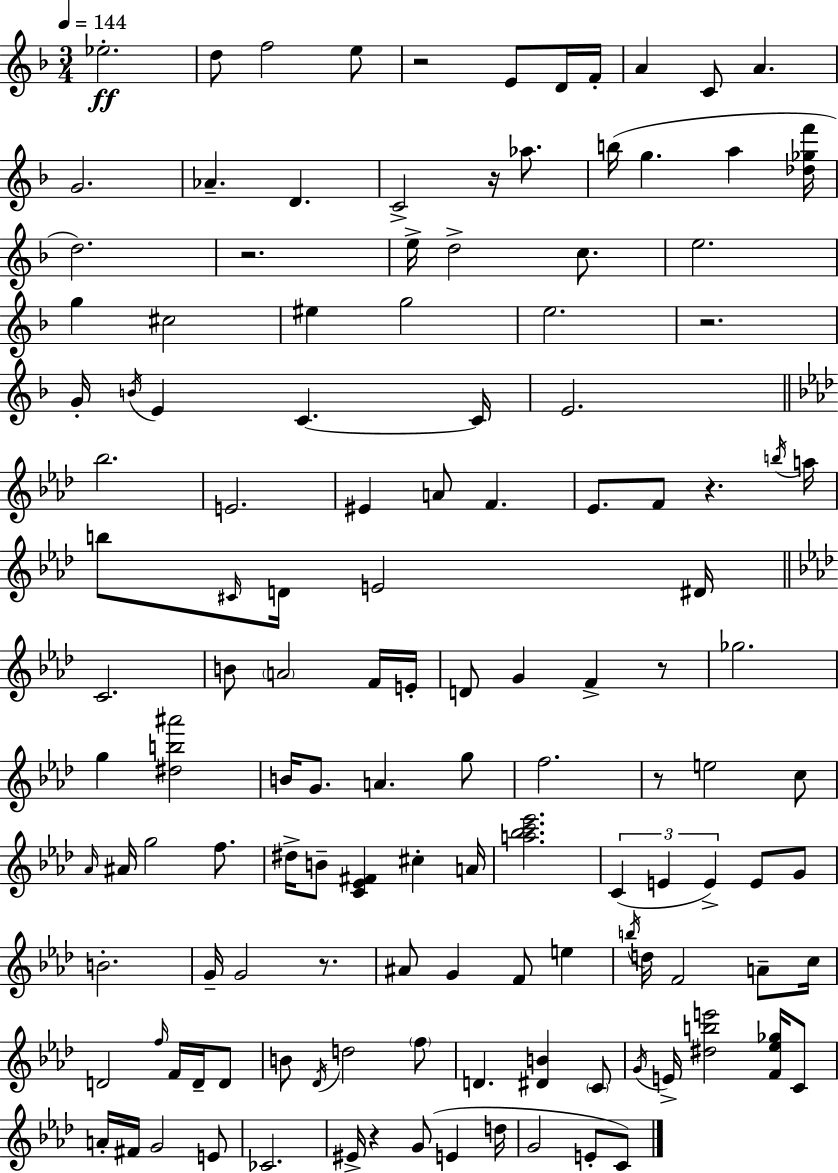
Eb5/h. D5/e F5/h E5/e R/h E4/e D4/s F4/s A4/q C4/e A4/q. G4/h. Ab4/q. D4/q. C4/h R/s Ab5/e. B5/s G5/q. A5/q [Db5,Gb5,F6]/s D5/h. R/h. E5/s D5/h C5/e. E5/h. G5/q C#5/h E#5/q G5/h E5/h. R/h. G4/s {B4/s} E4/q C4/q. C4/s E4/h. Bb5/h. E4/h. E#4/q A4/e F4/q. Eb4/e. F4/e R/q. {B5/s} A5/s B5/e {C#4/s} D4/s E4/h D#4/s C4/h. B4/e A4/h F4/s E4/s D4/e G4/q F4/q R/e Gb5/h. G5/q [D#5,B5,A#6]/h B4/s G4/e. A4/q. G5/e F5/h. R/e E5/h C5/e {Ab4/s} A#4/s G5/h F5/e. D#5/s B4/e [C4,Eb4,F#4]/q C#5/q A4/s [A5,Bb5,C6,Eb6]/h. 3(C4/q E4/q E4/q) E4/e G4/e B4/h. G4/s G4/h R/e. A#4/e G4/q F4/e E5/q {B5/s} D5/s F4/h A4/e C5/s D4/h {F5/s} F4/s D4/s D4/e B4/e {Db4/s} D5/h F5/e D4/q. [D#4,B4]/q C4/e {G4/s} E4/s [D#5,B5,E6]/h [F4,Eb5,Gb5]/s C4/e A4/s F#4/s G4/h E4/e Cb4/h. E#4/s R/q G4/e E4/q D5/s G4/h E4/e C4/e